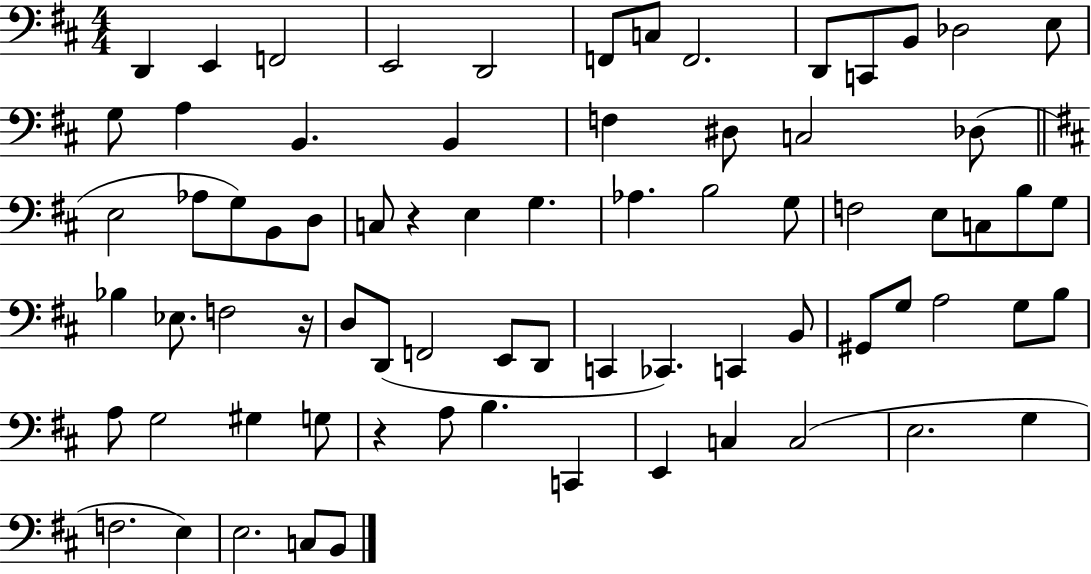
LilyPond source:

{
  \clef bass
  \numericTimeSignature
  \time 4/4
  \key d \major
  d,4 e,4 f,2 | e,2 d,2 | f,8 c8 f,2. | d,8 c,8 b,8 des2 e8 | \break g8 a4 b,4. b,4 | f4 dis8 c2 des8( | \bar "||" \break \key d \major e2 aes8 g8) b,8 d8 | c8 r4 e4 g4. | aes4. b2 g8 | f2 e8 c8 b8 g8 | \break bes4 ees8. f2 r16 | d8 d,8( f,2 e,8 d,8 | c,4 ces,4.) c,4 b,8 | gis,8 g8 a2 g8 b8 | \break a8 g2 gis4 g8 | r4 a8 b4. c,4 | e,4 c4 c2( | e2. g4 | \break f2. e4) | e2. c8 b,8 | \bar "|."
}